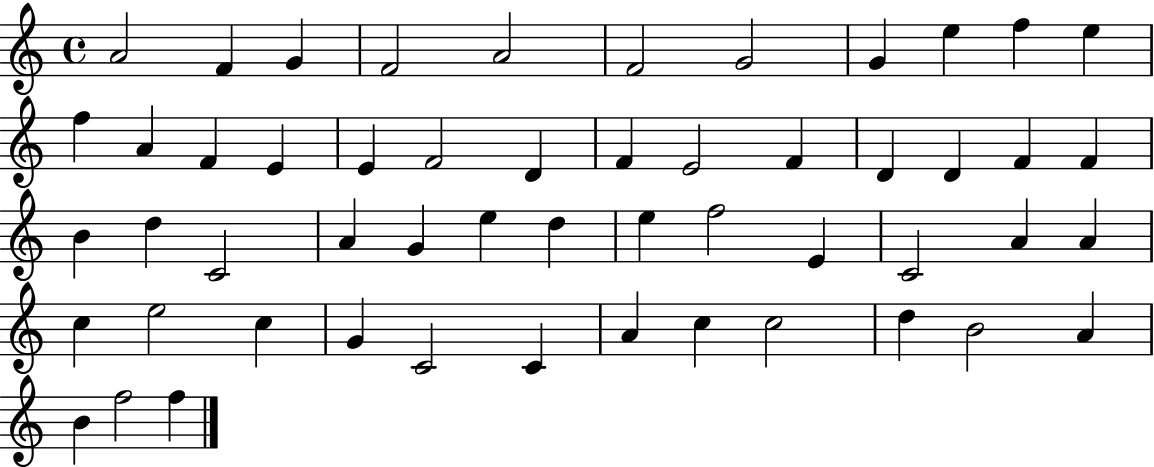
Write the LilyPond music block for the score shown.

{
  \clef treble
  \time 4/4
  \defaultTimeSignature
  \key c \major
  a'2 f'4 g'4 | f'2 a'2 | f'2 g'2 | g'4 e''4 f''4 e''4 | \break f''4 a'4 f'4 e'4 | e'4 f'2 d'4 | f'4 e'2 f'4 | d'4 d'4 f'4 f'4 | \break b'4 d''4 c'2 | a'4 g'4 e''4 d''4 | e''4 f''2 e'4 | c'2 a'4 a'4 | \break c''4 e''2 c''4 | g'4 c'2 c'4 | a'4 c''4 c''2 | d''4 b'2 a'4 | \break b'4 f''2 f''4 | \bar "|."
}